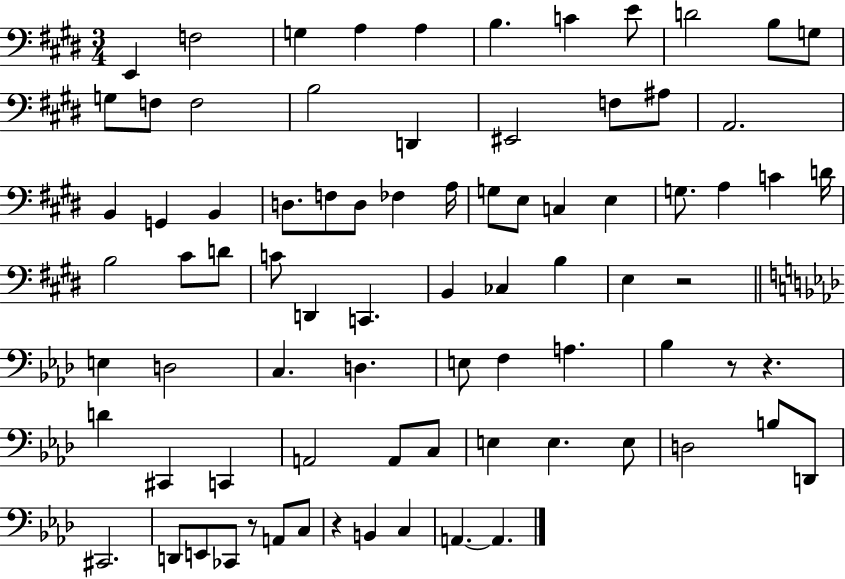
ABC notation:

X:1
T:
M:3/4
L:1/8
K:E clef=bass
E,,2 =F,4 | =G,2 A,2 A,2 | B,3 =C2 E | =D4 B, =G, |
=G, =F, =F,4 | B,4 =D,,2 | ^E,,4 =F, ^A, | A,,6 |
B,,2 =G,,2 B,,2 | =D,3/2 =F, =D, _F,2 A,/2 | =G, E, =C,2 E,2 | =G,3/2 A,2 =C2 =D/2 |
B,4 C =D | =C =D,,2 =C,,3 | B,,2 _C,2 B,2 | E,2 z4 ||
K:Fm clef=bass
=E,2 =D,4 | C,3 =D,3 | =E, F,2 =A,3 | B,2 z z3 |
=D2 ^C,,2 =C,,2 | =A,,4 =A,, C, | =E,2 =E,3 =E, | =D,4 =B, =D,, |
^C,,6 | =D,, =E,, _C,, z =A,, =C, | z2 =B,,2 C,2 | =A,,3- =A,,3 |]